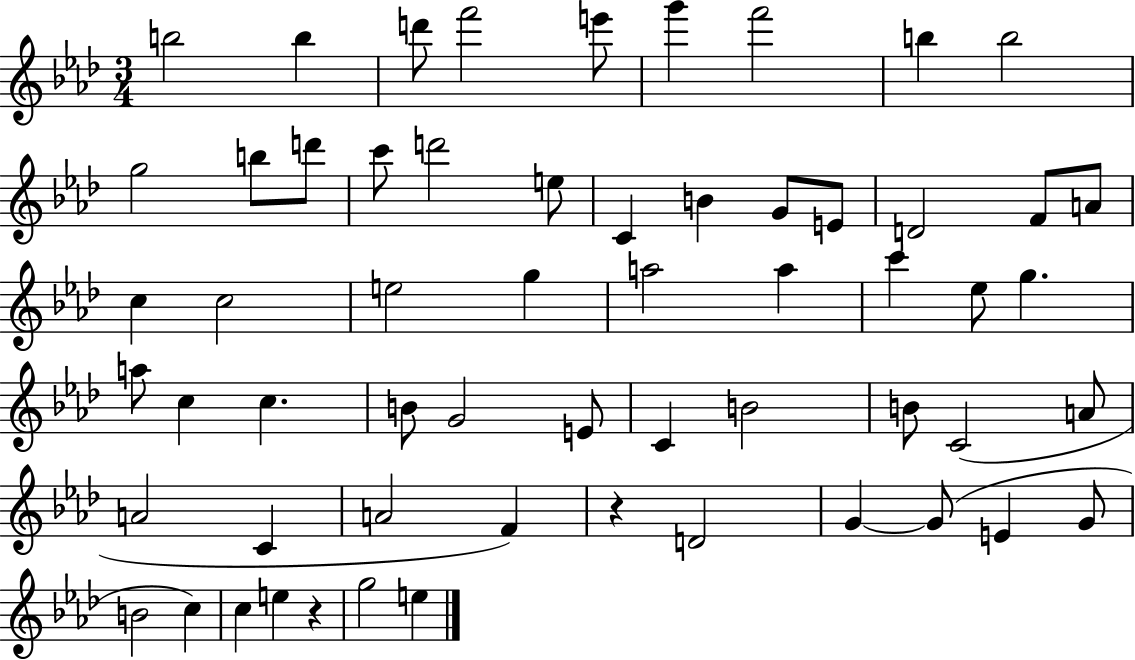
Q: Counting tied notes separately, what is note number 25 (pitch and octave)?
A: E5